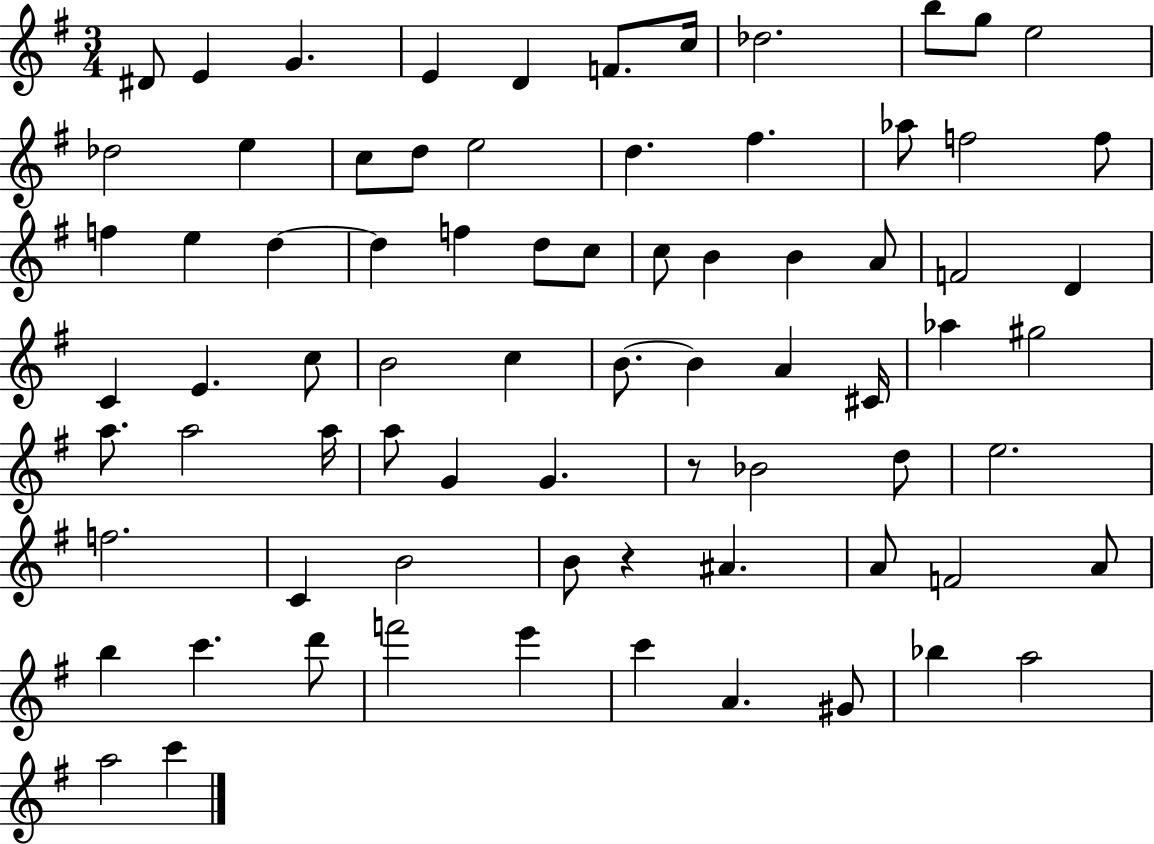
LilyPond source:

{
  \clef treble
  \numericTimeSignature
  \time 3/4
  \key g \major
  dis'8 e'4 g'4. | e'4 d'4 f'8. c''16 | des''2. | b''8 g''8 e''2 | \break des''2 e''4 | c''8 d''8 e''2 | d''4. fis''4. | aes''8 f''2 f''8 | \break f''4 e''4 d''4~ | d''4 f''4 d''8 c''8 | c''8 b'4 b'4 a'8 | f'2 d'4 | \break c'4 e'4. c''8 | b'2 c''4 | b'8.~ b'4 a'4 cis'16 | aes''4 gis''2 | \break a''8. a''2 a''16 | a''8 g'4 g'4. | r8 bes'2 d''8 | e''2. | \break f''2. | c'4 b'2 | b'8 r4 ais'4. | a'8 f'2 a'8 | \break b''4 c'''4. d'''8 | f'''2 e'''4 | c'''4 a'4. gis'8 | bes''4 a''2 | \break a''2 c'''4 | \bar "|."
}